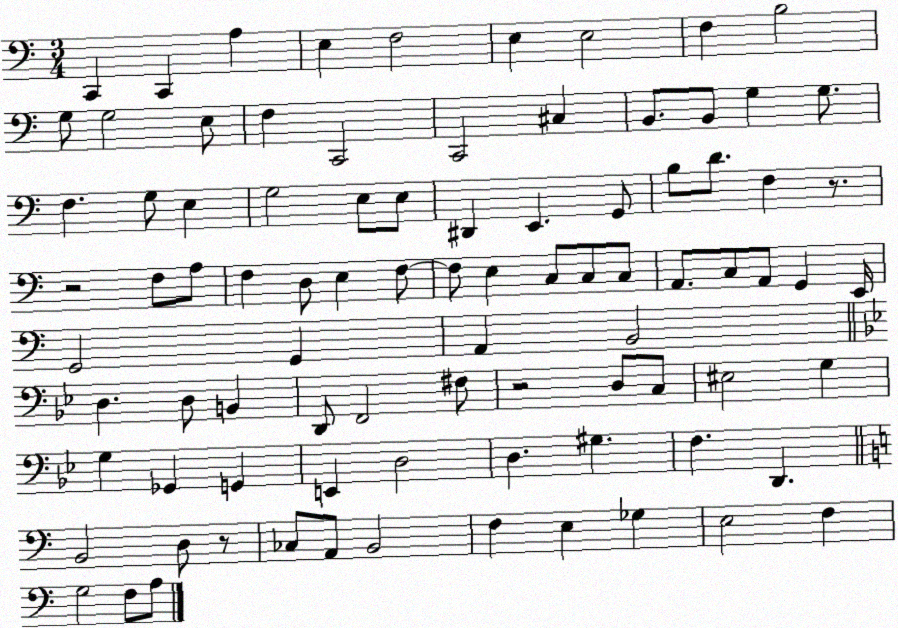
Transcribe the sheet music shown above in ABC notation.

X:1
T:
M:3/4
L:1/8
K:C clef=bass
C,,2 C,,2 A,2 | E,2 F,4 | E,2 E,4 | F,2 B,4 |
G, G,4 E, | F,2 C,,4 | C,,4 ^C,2 | B,,3/2 B,, G,2 G,3/2 |
F,3 G, E,2 | G,4 E, E, | ^D,,2 E,,3 G,, | B, D3/2 F,2 z3/2 |
z4 F, A, | F,2 D, E,2 F,- | F, E,2 C, C, C, | A,,3/2 C, A,, G,,2 E,,/2 |
G,,4 G,,2 | A,,2 B,,4 ||
K:Gm clef=bass
D,3 D, =B,,2 | D,, F,,4 ^F, | z4 D, C, | ^E,4 G,2 |
G,2 _G,,2 =G,,2 | =E,,2 D,4 | D,3 ^G,3 | F,3 D,,3 ||
K:Am clef=bass
B,,4 D, z | _C, A,, B,,4 | F,2 E,2 _G,2 | E,4 F,2 |
G,4 F, A, |]